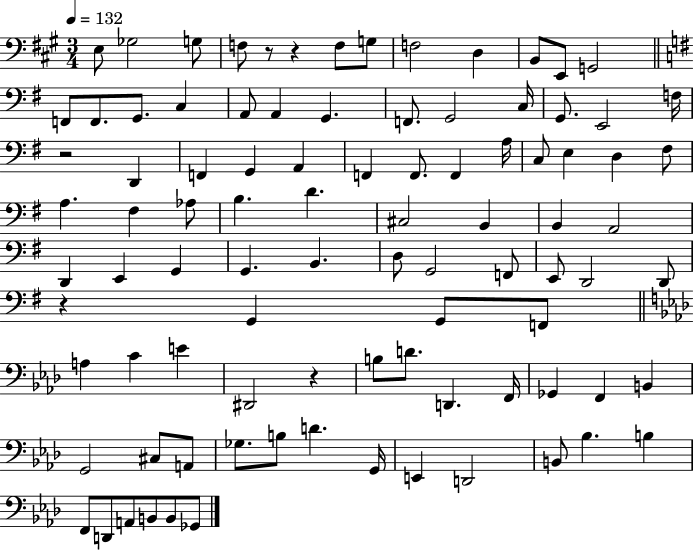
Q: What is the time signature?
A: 3/4